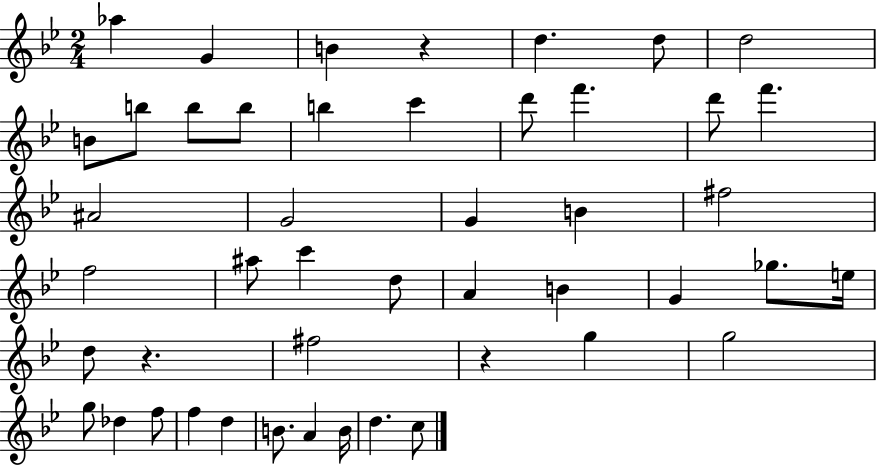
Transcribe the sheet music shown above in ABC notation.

X:1
T:
M:2/4
L:1/8
K:Bb
_a2 G2 | =B2 z2 | d3 d | d4 |
=B =b =b =b | =b2 c'2 | d' f'3 | d' f'3 |
^A4 | G4 | G2 =B2 | ^f4 |
f4 | ^a c'2 d | A2 =B2 | G2 _g3/2 =e/2 |
d z3 | ^f4 | z2 g2 | g4 |
g _d2 f | f2 d2 | =B3/2 A2 =B/2 | d3 c |]